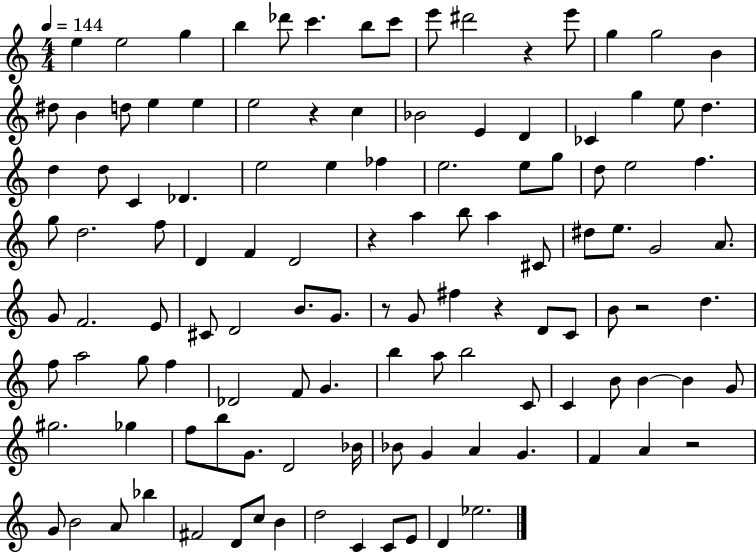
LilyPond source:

{
  \clef treble
  \numericTimeSignature
  \time 4/4
  \key c \major
  \tempo 4 = 144
  e''4 e''2 g''4 | b''4 des'''8 c'''4. b''8 c'''8 | e'''8 dis'''2 r4 e'''8 | g''4 g''2 b'4 | \break dis''8 b'4 d''8 e''4 e''4 | e''2 r4 c''4 | bes'2 e'4 d'4 | ces'4 g''4 e''8 d''4. | \break d''4 d''8 c'4 des'4. | e''2 e''4 fes''4 | e''2. e''8 g''8 | d''8 e''2 f''4. | \break g''8 d''2. f''8 | d'4 f'4 d'2 | r4 a''4 b''8 a''4 cis'8 | dis''8 e''8. g'2 a'8. | \break g'8 f'2. e'8 | cis'8 d'2 b'8. g'8. | r8 g'8 fis''4 r4 d'8 c'8 | b'8 r2 d''4. | \break f''8 a''2 g''8 f''4 | des'2 f'8 g'4. | b''4 a''8 b''2 c'8 | c'4 b'8 b'4~ b'4 g'8 | \break gis''2. ges''4 | f''8 b''8 g'8. d'2 bes'16 | bes'8 g'4 a'4 g'4. | f'4 a'4 r2 | \break g'8 b'2 a'8 bes''4 | fis'2 d'8 c''8 b'4 | d''2 c'4 c'8 e'8 | d'4 ees''2. | \break \bar "|."
}